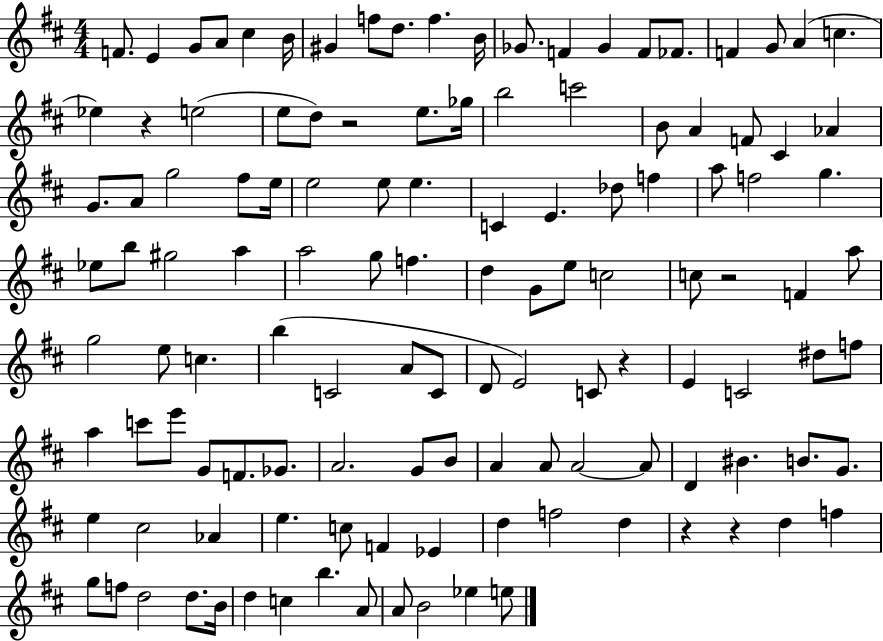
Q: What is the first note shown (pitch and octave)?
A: F4